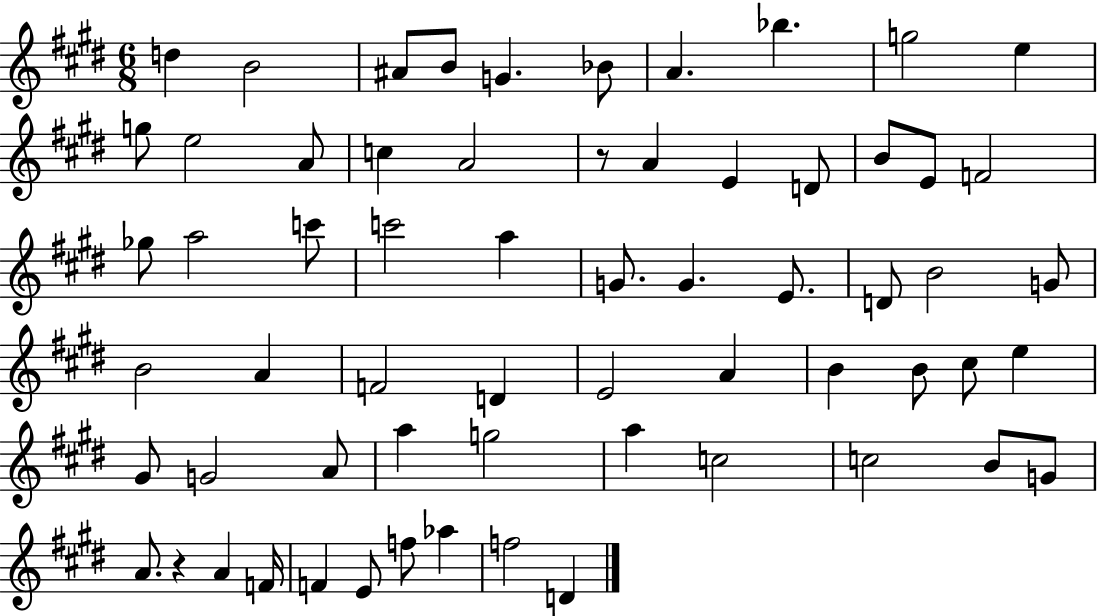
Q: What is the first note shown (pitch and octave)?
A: D5